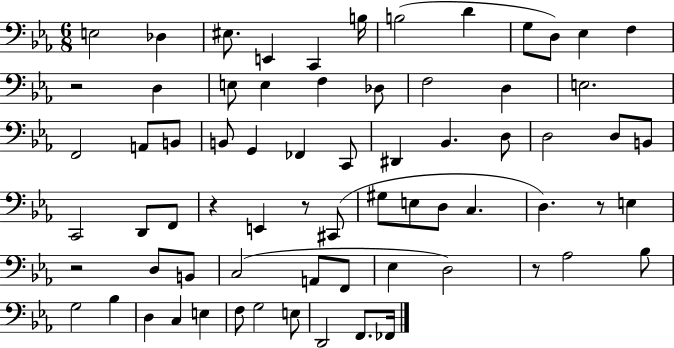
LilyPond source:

{
  \clef bass
  \numericTimeSignature
  \time 6/8
  \key ees \major
  e2 des4 | eis8. e,4 c,4 b16 | b2( d'4 | g8 d8) ees4 f4 | \break r2 d4 | e8 e4 f4 des8 | f2 d4 | e2. | \break f,2 a,8 b,8 | b,8 g,4 fes,4 c,8 | dis,4 bes,4. d8 | d2 d8 b,8 | \break c,2 d,8 f,8 | r4 e,4 r8 cis,8( | gis8 e8 d8 c4. | d4.) r8 e4 | \break r2 d8 b,8 | c2( a,8 f,8 | ees4 d2) | r8 aes2 bes8 | \break g2 bes4 | d4 c4 e4 | f8 g2 e8 | d,2 f,8. fes,16 | \break \bar "|."
}